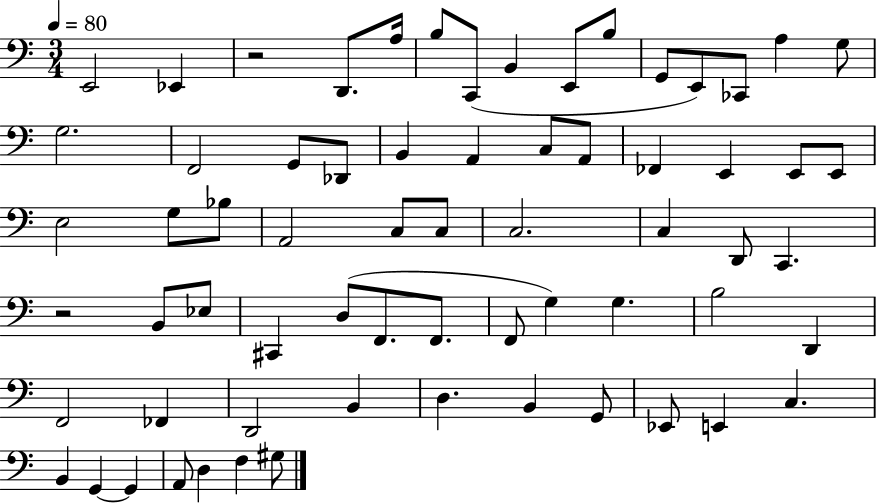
X:1
T:
M:3/4
L:1/8
Q:1/4=80
K:C clef=bass
E,,4 _E,,2 | z4 D,,3/2 A,/2 | B, (C,, B,,2 E,, B, | G,, E,,) _C,, A,2 G, |
G,6 | F,,4 G,, _D,, | B,,2 A,,2 C, A,, | _F,,2 E,,2 E,, E,, |
E,4 G, _B, | A,,4 C, C, | C,6 | C,2 D,, C,,3 |
z4 B,, _E, | ^C,,2 (D, F,,3/2 F,,3/2 | F,, G,2) G,3 | B,4 D,,2 |
F,,4 _F,,2 | D,,4 B,,2 | D,3 B,,2 G,, | _E,, =E,,2 C,3 |
B,,2 G,,2- G,,2 | A,, D,2 F,2 ^G, |]